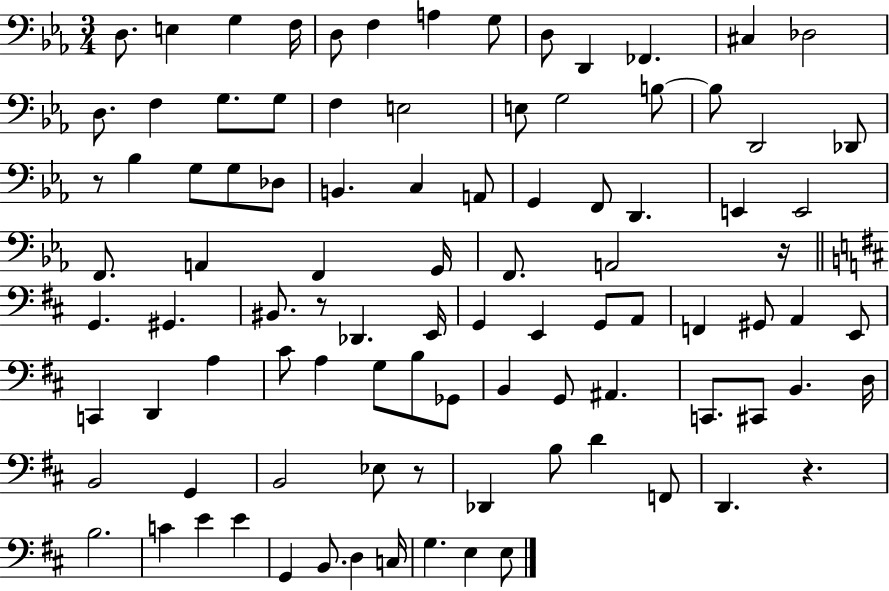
{
  \clef bass
  \numericTimeSignature
  \time 3/4
  \key ees \major
  d8. e4 g4 f16 | d8 f4 a4 g8 | d8 d,4 fes,4. | cis4 des2 | \break d8. f4 g8. g8 | f4 e2 | e8 g2 b8~ | b8 d,2 des,8 | \break r8 bes4 g8 g8 des8 | b,4. c4 a,8 | g,4 f,8 d,4. | e,4 e,2 | \break f,8. a,4 f,4 g,16 | f,8. a,2 r16 | \bar "||" \break \key b \minor g,4. gis,4. | bis,8. r8 des,4. e,16 | g,4 e,4 g,8 a,8 | f,4 gis,8 a,4 e,8 | \break c,4 d,4 a4 | cis'8 a4 g8 b8 ges,8 | b,4 g,8 ais,4. | c,8. cis,8 b,4. d16 | \break b,2 g,4 | b,2 ees8 r8 | des,4 b8 d'4 f,8 | d,4. r4. | \break b2. | c'4 e'4 e'4 | g,4 b,8. d4 c16 | g4. e4 e8 | \break \bar "|."
}